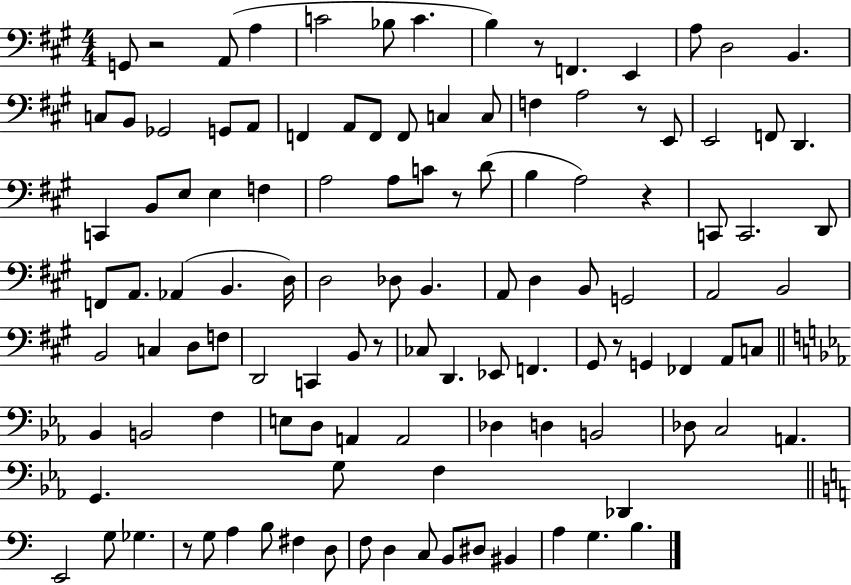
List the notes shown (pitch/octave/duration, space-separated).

G2/e R/h A2/e A3/q C4/h Bb3/e C4/q. B3/q R/e F2/q. E2/q A3/e D3/h B2/q. C3/e B2/e Gb2/h G2/e A2/e F2/q A2/e F2/e F2/e C3/q C3/e F3/q A3/h R/e E2/e E2/h F2/e D2/q. C2/q B2/e E3/e E3/q F3/q A3/h A3/e C4/e R/e D4/e B3/q A3/h R/q C2/e C2/h. D2/e F2/e A2/e. Ab2/q B2/q. D3/s D3/h Db3/e B2/q. A2/e D3/q B2/e G2/h A2/h B2/h B2/h C3/q D3/e F3/e D2/h C2/q B2/e R/e Cb3/e D2/q. Eb2/e F2/q. G#2/e R/e G2/q Fb2/q A2/e C3/e Bb2/q B2/h F3/q E3/e D3/e A2/q A2/h Db3/q D3/q B2/h Db3/e C3/h A2/q. G2/q. G3/e F3/q Db2/q E2/h G3/e Gb3/q. R/e G3/e A3/q B3/e F#3/q D3/e F3/e D3/q C3/e B2/e D#3/e B#2/q A3/q G3/q. B3/q.